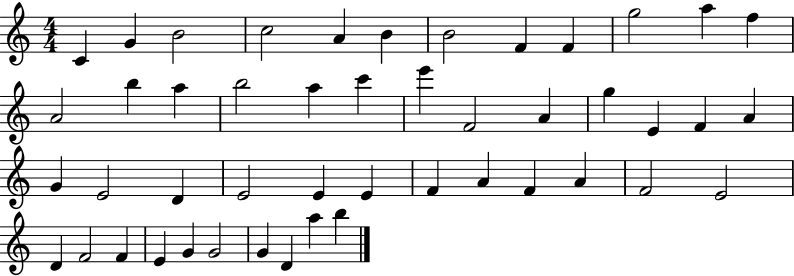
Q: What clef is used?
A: treble